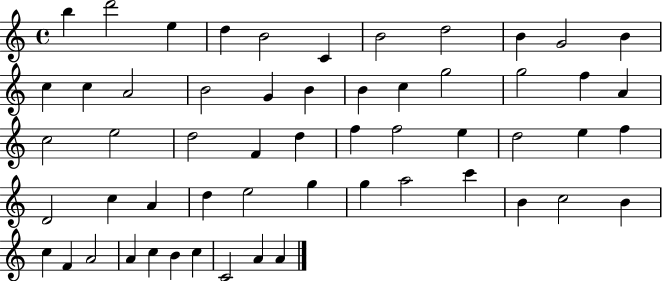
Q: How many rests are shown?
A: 0